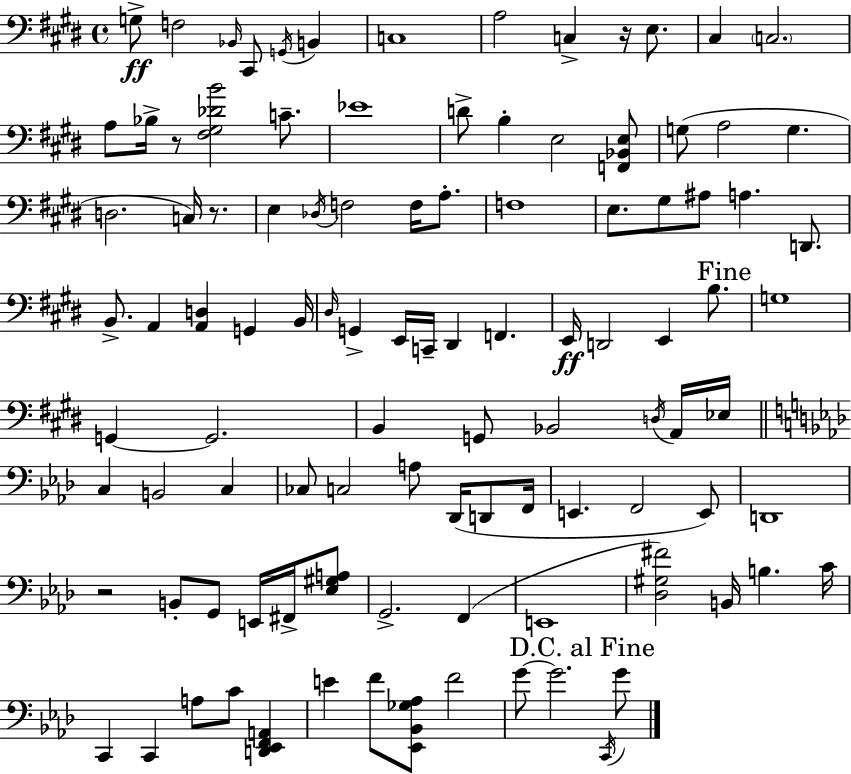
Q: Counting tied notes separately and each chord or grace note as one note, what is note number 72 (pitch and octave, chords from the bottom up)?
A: F2